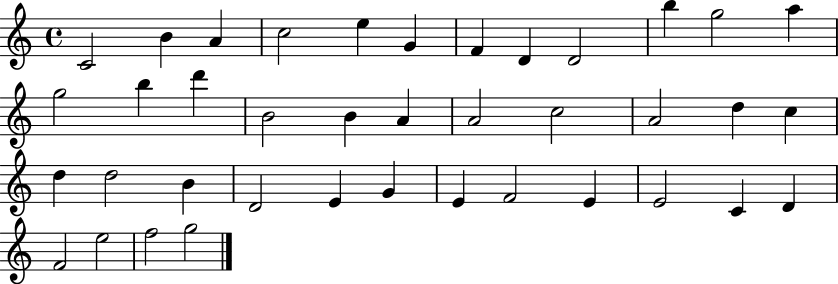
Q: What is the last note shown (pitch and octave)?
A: G5